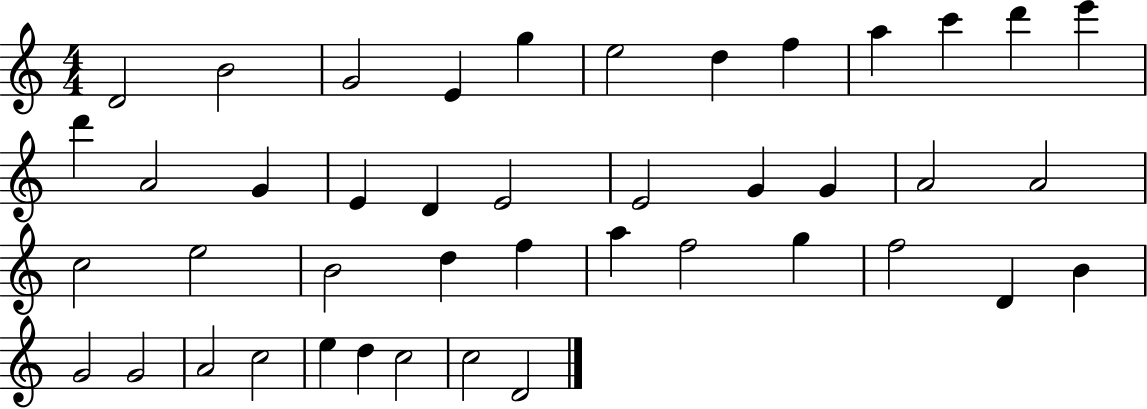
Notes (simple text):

D4/h B4/h G4/h E4/q G5/q E5/h D5/q F5/q A5/q C6/q D6/q E6/q D6/q A4/h G4/q E4/q D4/q E4/h E4/h G4/q G4/q A4/h A4/h C5/h E5/h B4/h D5/q F5/q A5/q F5/h G5/q F5/h D4/q B4/q G4/h G4/h A4/h C5/h E5/q D5/q C5/h C5/h D4/h